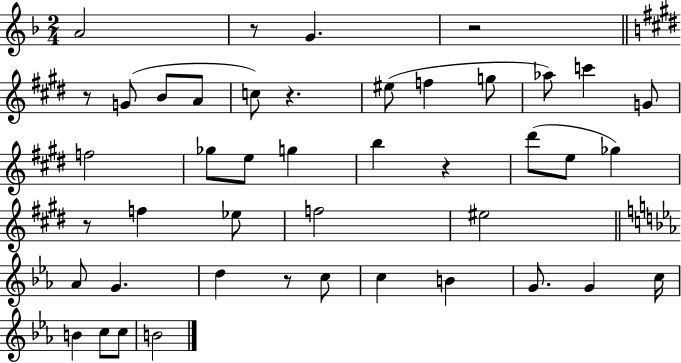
X:1
T:
M:2/4
L:1/8
K:F
A4 | z G3 | z4 ||
K:E
z (=G B A | =c) z3 | (^e =f2 =g | _a) =c'2 =G |
=f4 | _g e =g2 | b2 z2 | (d' e _g2) |
z =f2 _e | =f4 | ^e4 ||
K:Cm
A G3 | d2 z c | c2 =B2 | G3/2 G2 c/2 |
=B2 c c | =B4 |]